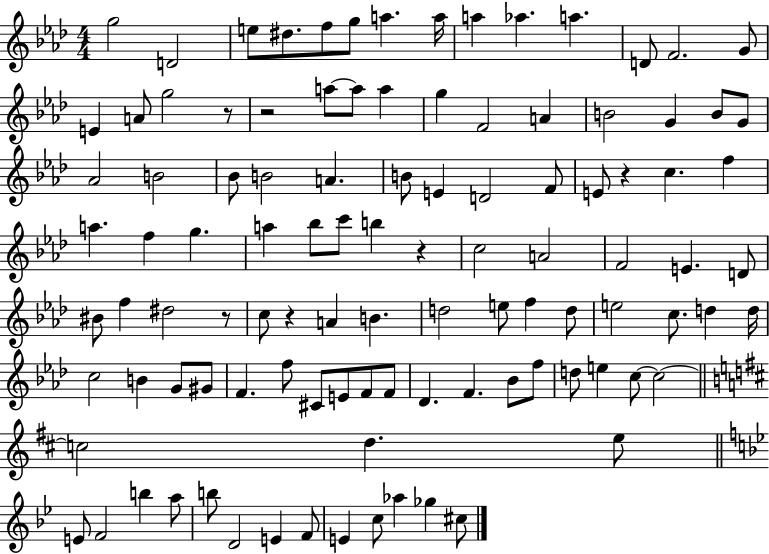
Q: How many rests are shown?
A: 6